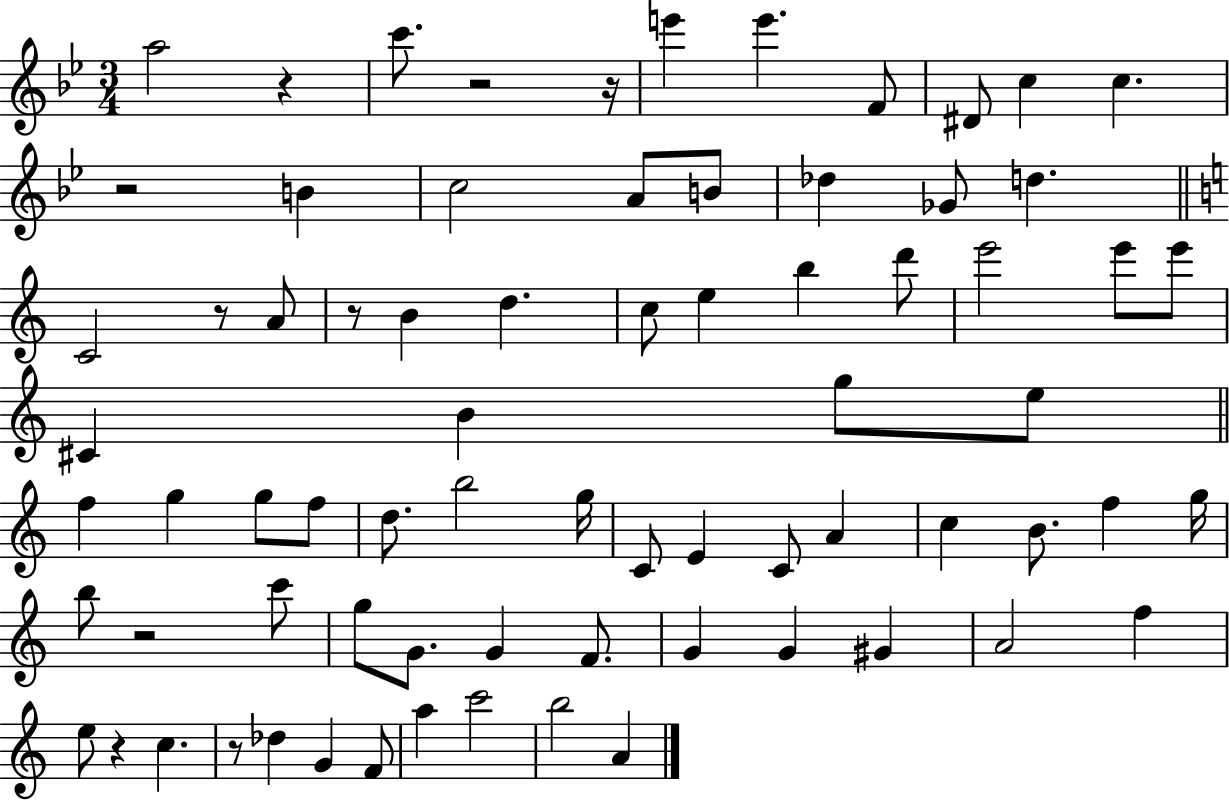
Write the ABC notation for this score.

X:1
T:
M:3/4
L:1/8
K:Bb
a4 z2 | c'3/2 z4 z/2 | =e'2 =e'3 F | ^D c2 c3 |
z4 =B2 | c4 A =B | _d2 _G =d3 ||
K:Am
C4 z A | z B2 d3 | c e2 b2 d' | e'4 e' e' |
^C2 B2 g e ||
K:C
f2 g2 g f | d3/2 b4 g/2 | C E2 C A2 | c2 B3/2 f2 g/2 |
b z4 c' | g G3/2 G2 F3/2 | G2 G2 ^G2 | A4 f2 |
e z2 c3 | z _d2 G2 F | a2 c'4 | b4 A2 |]